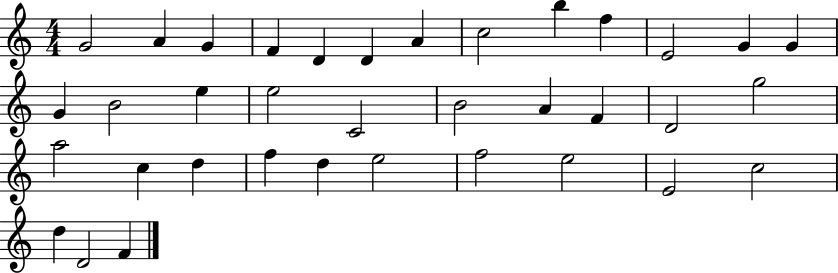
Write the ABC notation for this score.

X:1
T:
M:4/4
L:1/8
K:C
G4 A2 G2 | F2 D2 D2 A2 | c4 b2 f2 | E4 G2 G2 |
G2 B4 e2 | e4 C4 | B4 A2 F2 | D4 g4 |
a4 c2 d2 | f2 d2 e4 | f4 e4 | E4 c4 |
d2 D4 F2 |]